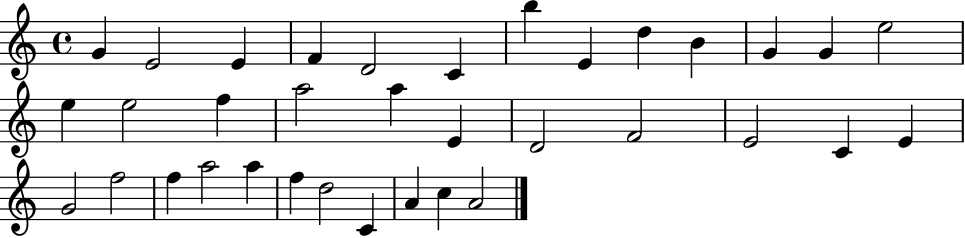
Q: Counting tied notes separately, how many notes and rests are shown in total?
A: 35